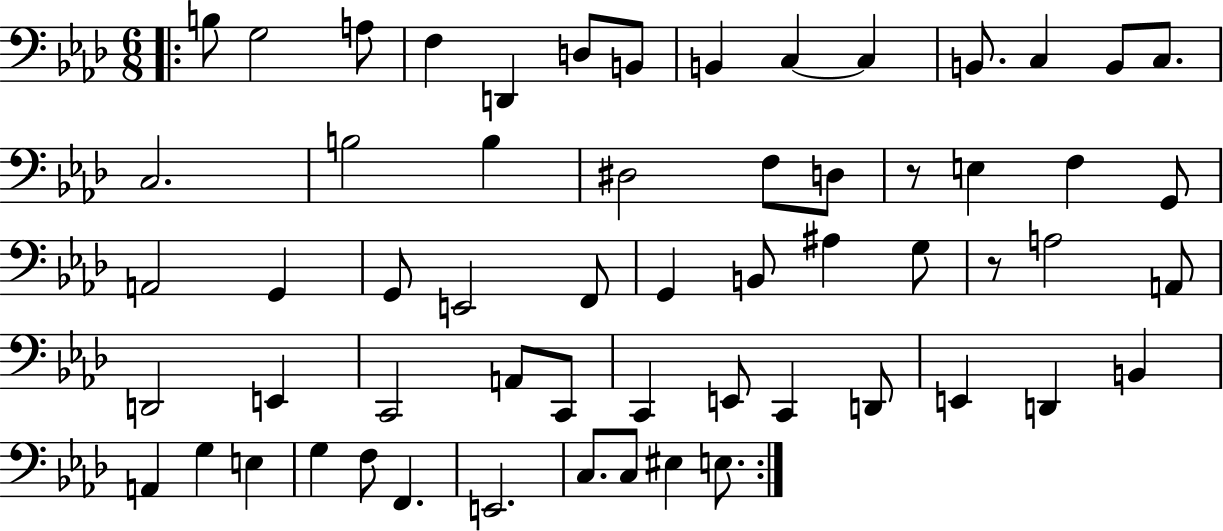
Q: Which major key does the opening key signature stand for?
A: Ab major